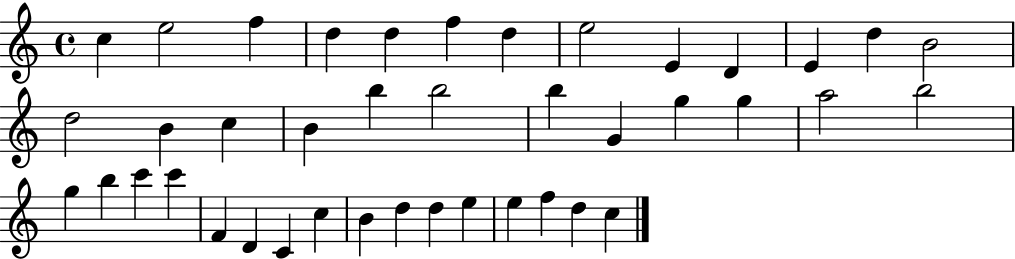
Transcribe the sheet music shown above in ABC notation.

X:1
T:
M:C
L:1/8
K:C
c2 e4 f2 | d2 d2 f2 d2 | e4 E2 D2 | E2 d2 B4 |
d4 B2 c2 | B2 b2 b4 | b2 G2 g2 g2 | a4 b4 |
g2 b2 c'2 c'2 | F2 D2 C2 c2 | B2 d2 d2 e2 | e2 f2 d2 c2 |]